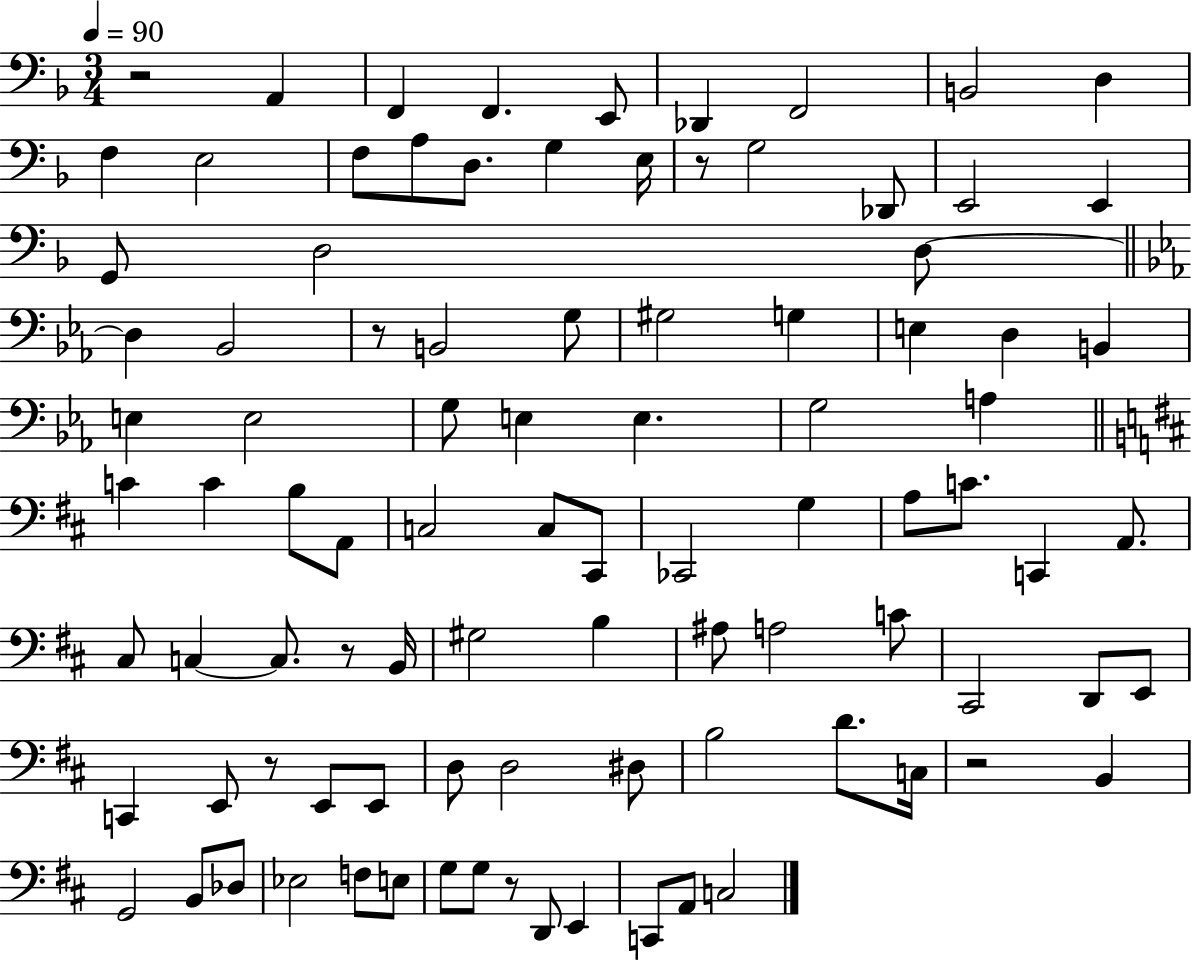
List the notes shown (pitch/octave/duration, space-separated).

R/h A2/q F2/q F2/q. E2/e Db2/q F2/h B2/h D3/q F3/q E3/h F3/e A3/e D3/e. G3/q E3/s R/e G3/h Db2/e E2/h E2/q G2/e D3/h D3/e D3/q Bb2/h R/e B2/h G3/e G#3/h G3/q E3/q D3/q B2/q E3/q E3/h G3/e E3/q E3/q. G3/h A3/q C4/q C4/q B3/e A2/e C3/h C3/e C#2/e Cb2/h G3/q A3/e C4/e. C2/q A2/e. C#3/e C3/q C3/e. R/e B2/s G#3/h B3/q A#3/e A3/h C4/e C#2/h D2/e E2/e C2/q E2/e R/e E2/e E2/e D3/e D3/h D#3/e B3/h D4/e. C3/s R/h B2/q G2/h B2/e Db3/e Eb3/h F3/e E3/e G3/e G3/e R/e D2/e E2/q C2/e A2/e C3/h